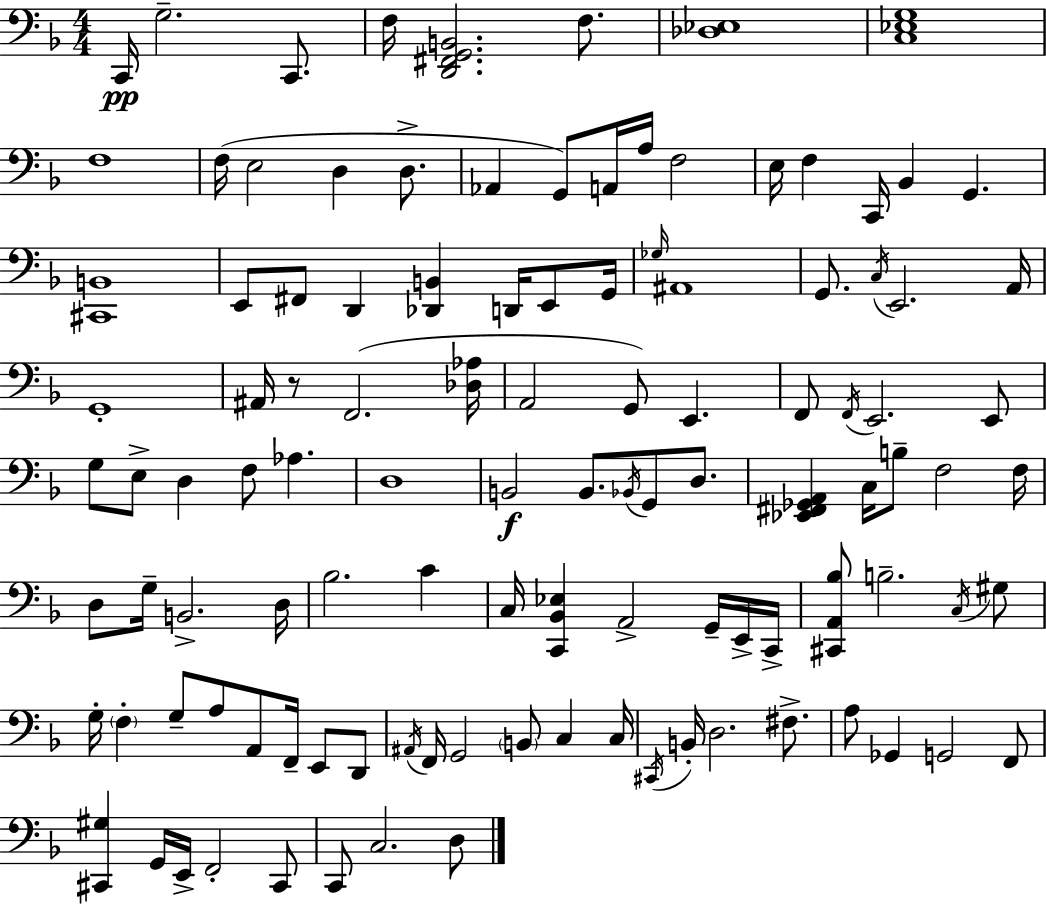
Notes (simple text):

C2/s G3/h. C2/e. F3/s [D2,F#2,G2,B2]/h. F3/e. [Db3,Eb3]/w [C3,Eb3,G3]/w F3/w F3/s E3/h D3/q D3/e. Ab2/q G2/e A2/s A3/s F3/h E3/s F3/q C2/s Bb2/q G2/q. [C#2,B2]/w E2/e F#2/e D2/q [Db2,B2]/q D2/s E2/e G2/s {Gb3/s} A#2/w G2/e. {C3/s} E2/h. A2/s G2/w A#2/s R/e F2/h. [Db3,Ab3]/s A2/h G2/e E2/q. F2/e {F2/s} E2/h. E2/e G3/e E3/e D3/q F3/e Ab3/q. D3/w B2/h B2/e. {Bb2/s} G2/e D3/e. [Eb2,F#2,Gb2,A2]/q C3/s B3/e F3/h F3/s D3/e G3/s B2/h. D3/s Bb3/h. C4/q C3/s [C2,Bb2,Eb3]/q A2/h G2/s E2/s C2/s [C#2,A2,Bb3]/e B3/h. {C3/s} G#3/e G3/s F3/q G3/e A3/e A2/e F2/s E2/e D2/e {A#2/s} F2/s G2/h B2/e C3/q C3/s {C#2/s} B2/s D3/h. F#3/e. A3/e Gb2/q G2/h F2/e [C#2,G#3]/q G2/s E2/s F2/h C#2/e C2/e C3/h. D3/e